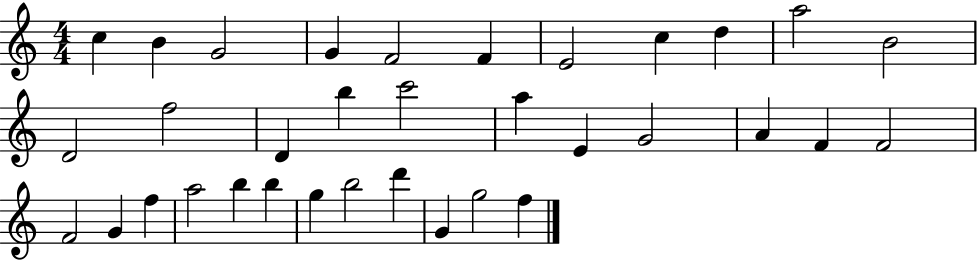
X:1
T:
M:4/4
L:1/8
K:C
c2 B2 G4 | G2 F4 F2 | E4 c2 d2 | a4 B4 |
D4 f4 | D2 b2 c'4 | a2 E2 G4 | A2 F2 F4 |
F4 G2 f2 | a4 b2 b2 | g2 b4 d'2 | G2 g4 f2 |]